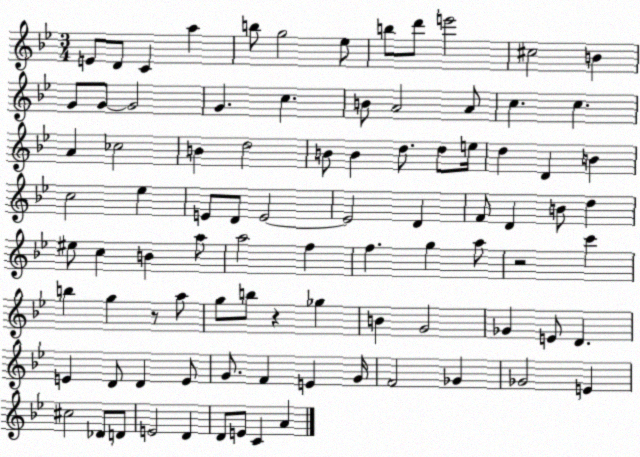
X:1
T:
M:3/4
L:1/8
K:Bb
=E D C2 a2 | =b g4 e | =b d' =e'4 | ^c4 =B2 |
G G- G4 | G3 c3 | =B A4 A | c3 c3 |
A2 _c4 | =B2 d4 | =B =B2 d3/2 d =e/2 | d2 D2 =B2 |
c4 e2 | =E D =E4- | =E4 D2 | F D2 =B d2 |
^e c2 =B2 a | a4 f2 | f3 g2 a | z4 c'2 |
=b2 g2 z a | g =b z2 _g2 | =B2 G4 | _G2 =E D3 |
=E2 D D2 =E | G3/2 F2 =E2 G/2 | F4 _G2 | _G4 =E2 |
^c4 _D =D | =E4 D2 | D =E C2 A2 |]